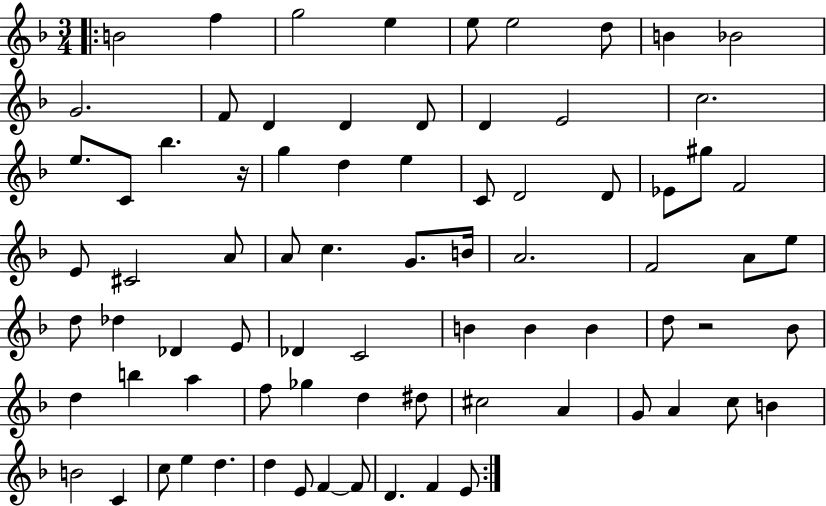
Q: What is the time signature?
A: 3/4